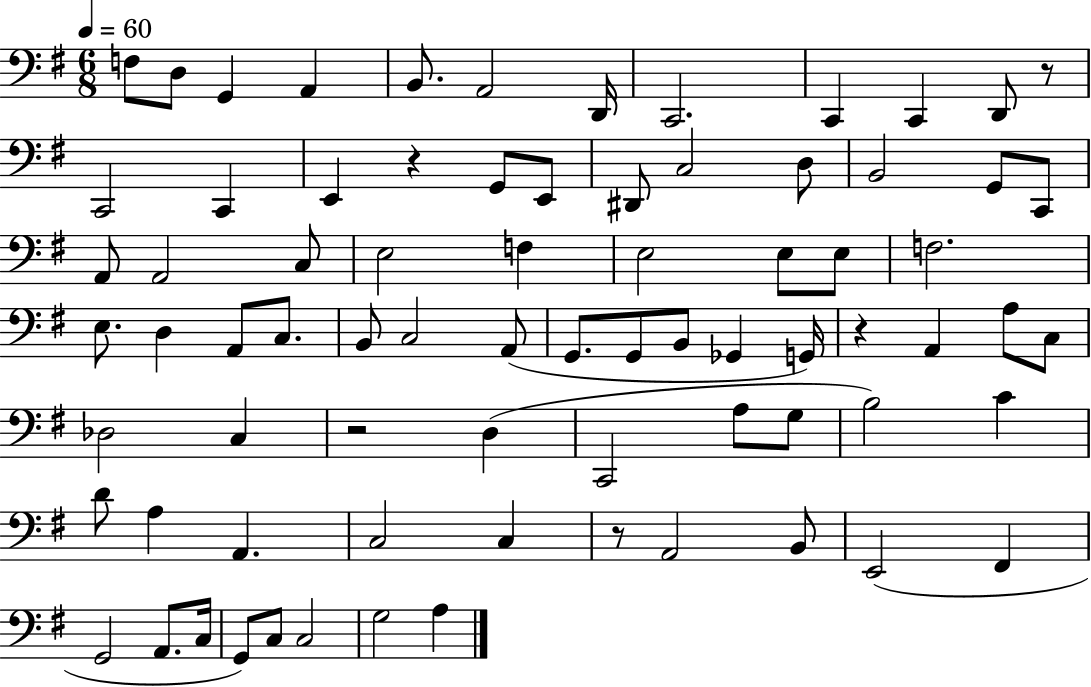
F3/e D3/e G2/q A2/q B2/e. A2/h D2/s C2/h. C2/q C2/q D2/e R/e C2/h C2/q E2/q R/q G2/e E2/e D#2/e C3/h D3/e B2/h G2/e C2/e A2/e A2/h C3/e E3/h F3/q E3/h E3/e E3/e F3/h. E3/e. D3/q A2/e C3/e. B2/e C3/h A2/e G2/e. G2/e B2/e Gb2/q G2/s R/q A2/q A3/e C3/e Db3/h C3/q R/h D3/q C2/h A3/e G3/e B3/h C4/q D4/e A3/q A2/q. C3/h C3/q R/e A2/h B2/e E2/h F#2/q G2/h A2/e. C3/s G2/e C3/e C3/h G3/h A3/q